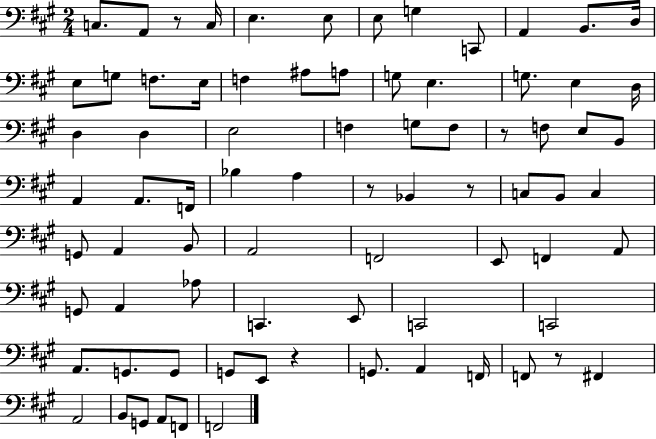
{
  \clef bass
  \numericTimeSignature
  \time 2/4
  \key a \major
  c8. a,8 r8 c16 | e4. e8 | e8 g4 c,8 | a,4 b,8. d16 | \break e8 g8 f8. e16 | f4 ais8 a8 | g8 e4. | g8. e4 d16 | \break d4 d4 | e2 | f4 g8 f8 | r8 f8 e8 b,8 | \break a,4 a,8. f,16 | bes4 a4 | r8 bes,4 r8 | c8 b,8 c4 | \break g,8 a,4 b,8 | a,2 | f,2 | e,8 f,4 a,8 | \break g,8 a,4 aes8 | c,4. e,8 | c,2 | c,2 | \break a,8. g,8. g,8 | g,8 e,8 r4 | g,8. a,4 f,16 | f,8 r8 fis,4 | \break a,2 | b,8 g,8 a,8 f,8 | f,2 | \bar "|."
}